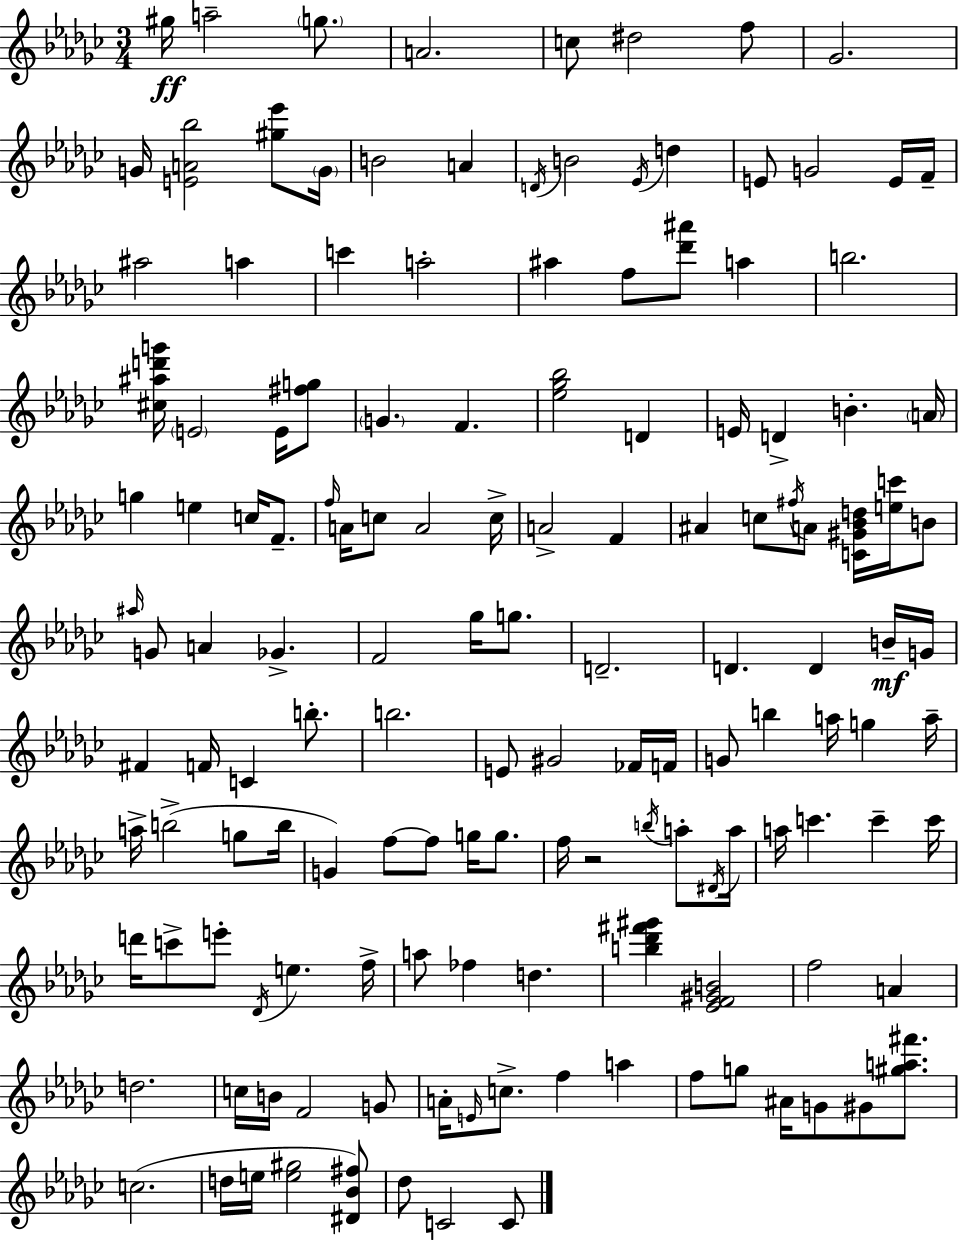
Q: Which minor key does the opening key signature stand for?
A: Eb minor